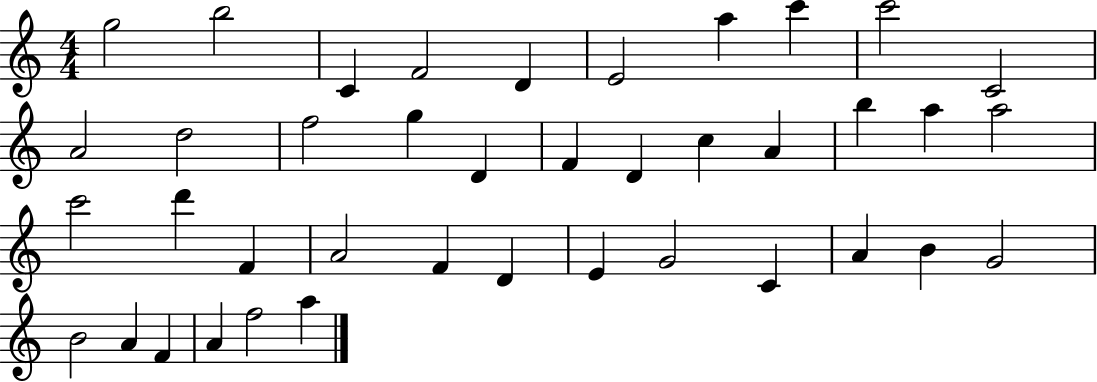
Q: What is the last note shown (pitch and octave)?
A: A5